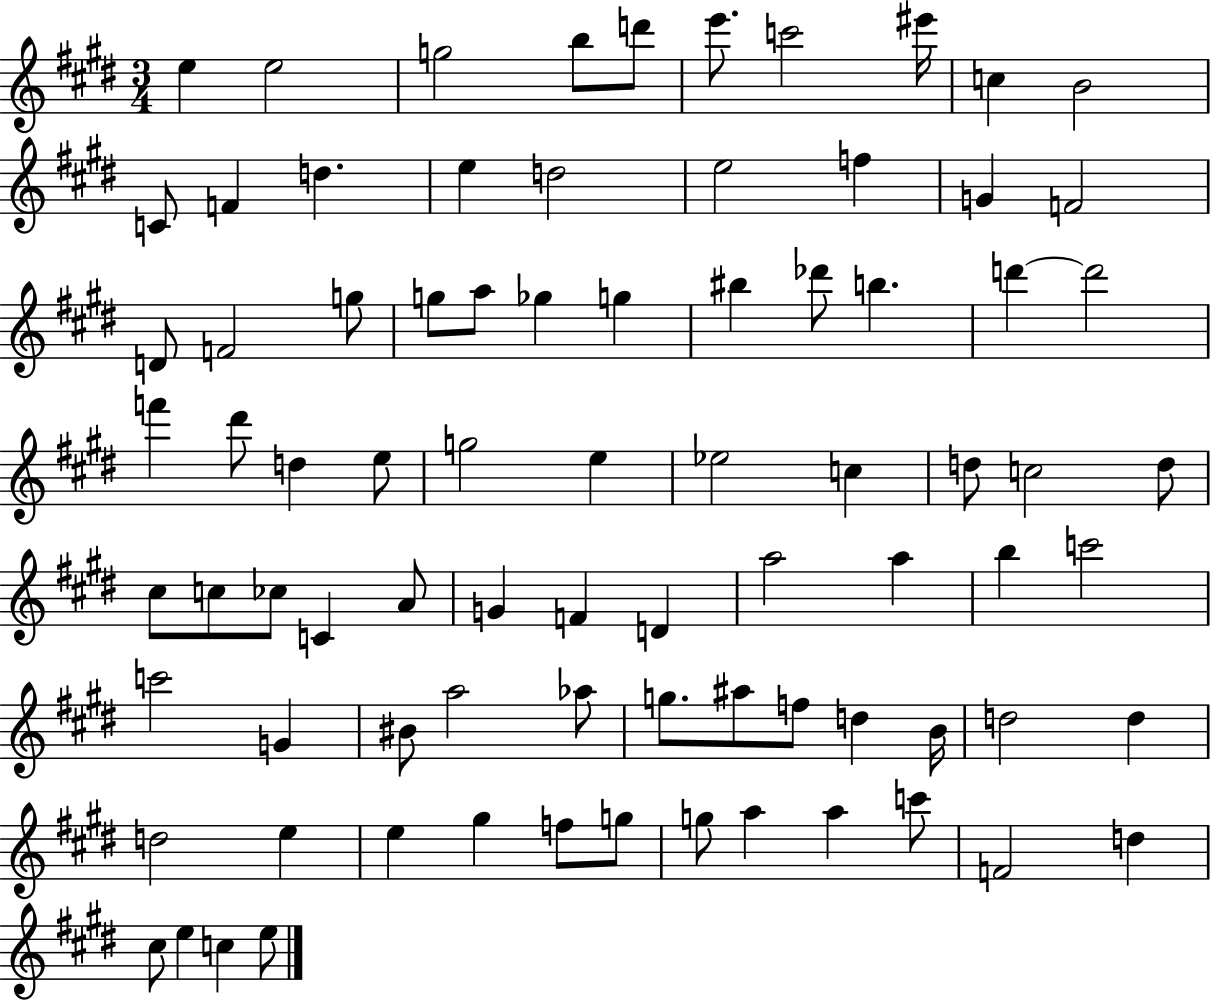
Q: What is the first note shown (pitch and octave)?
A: E5